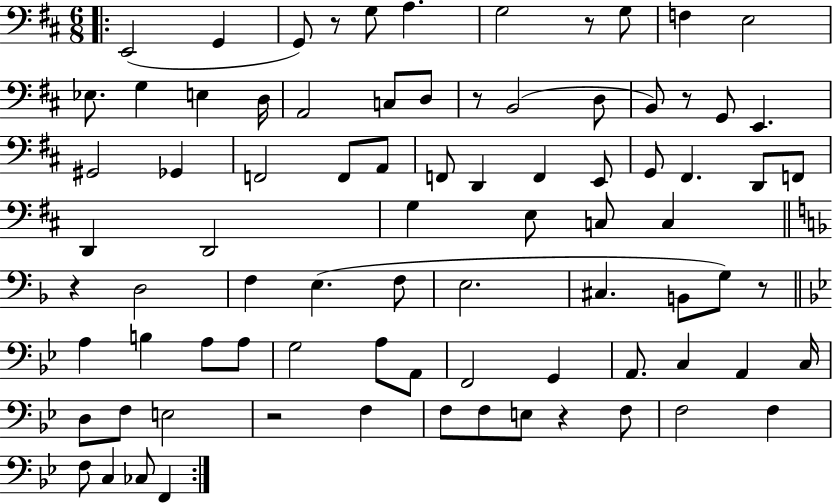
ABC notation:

X:1
T:
M:6/8
L:1/8
K:D clef=bass
|: (E,,4 G,,2 | G,,) z G, A,3 | G,4 z G, | =F,2 E,4 |
_E,3/2 G,2 =E,2 D,/2 | A,,4 =C, D, | z (B,,4 D, | B,,) z G,, E,,3 |
^G,,4 _G,,2 | =F,,4 =F,, A,, | =F,, D,,2 =F,,2 E,, | G,, F,,3 D,, =F,, |
D,,2 D,,4 | G,2 E, =C, =C,2 ||
K:F clef=bass
z2 D,4 | F,2 (E,3 F, | E,6 | ^C,3 =B,, G,) z ||
K:Bb clef=bass
A,2 =B,2 A, A, | G,4 A, A,, | F,,4 G,,2 | A,,3/2 C,2 A,,2 C,/2 |
D, F, =E,4 | z4 F,2 | F, F, =E, z2 F, | F,4 F,2 |
F, C,2 _C, F,,2 :|